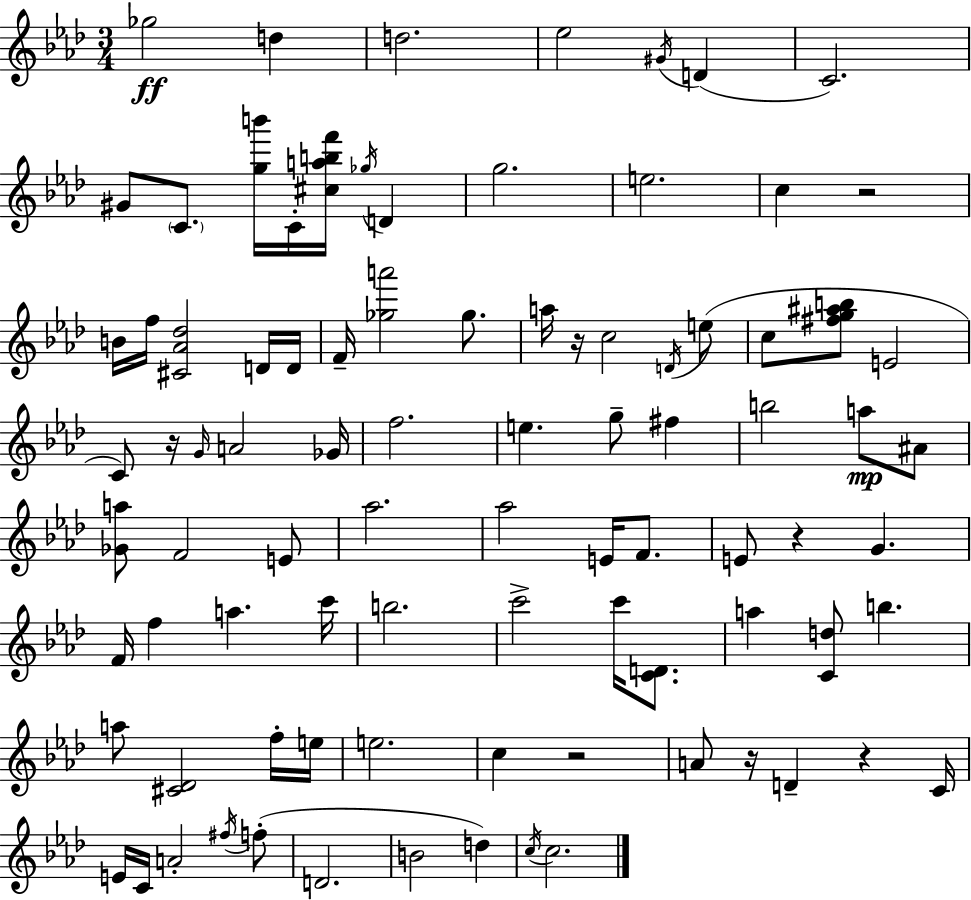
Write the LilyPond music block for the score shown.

{
  \clef treble
  \numericTimeSignature
  \time 3/4
  \key aes \major
  ges''2\ff d''4 | d''2. | ees''2 \acciaccatura { gis'16 }( d'4 | c'2.) | \break gis'8 \parenthesize c'8. <g'' b'''>16 c'16-. <cis'' a'' b'' f'''>16 \acciaccatura { ges''16 } d'4 | g''2. | e''2. | c''4 r2 | \break b'16 f''16 <cis' aes' des''>2 d'16 d'16 | f'16-- <ges'' a'''>2 ges''8. | a''16 r16 c''2 \acciaccatura { d'16 } e''8( | c''8 <fis'' g'' ais'' b''>8 e'2 | \break c'8) r16 \grace { g'16 } a'2 ges'16 | f''2. | e''4. g''8-- fis''4 | b''2 a''8\mp ais'8 | \break <ges' a''>8 f'2 e'8 | aes''2. | aes''2 e'16 f'8. | e'8 r4 g'4. | \break f'16 f''4 a''4. c'''16 | b''2. | c'''2-> c'''16 <c' d'>8. | a''4 <c' d''>8 b''4. | \break a''8 <cis' des'>2 f''16-. e''16 | e''2. | c''4 r2 | a'8 r16 d'4-- r4 c'16 | \break e'16 c'16 a'2-. \acciaccatura { fis''16 }( f''8-. | d'2. | b'2 d''4) | \acciaccatura { c''16 } c''2. | \break \bar "|."
}